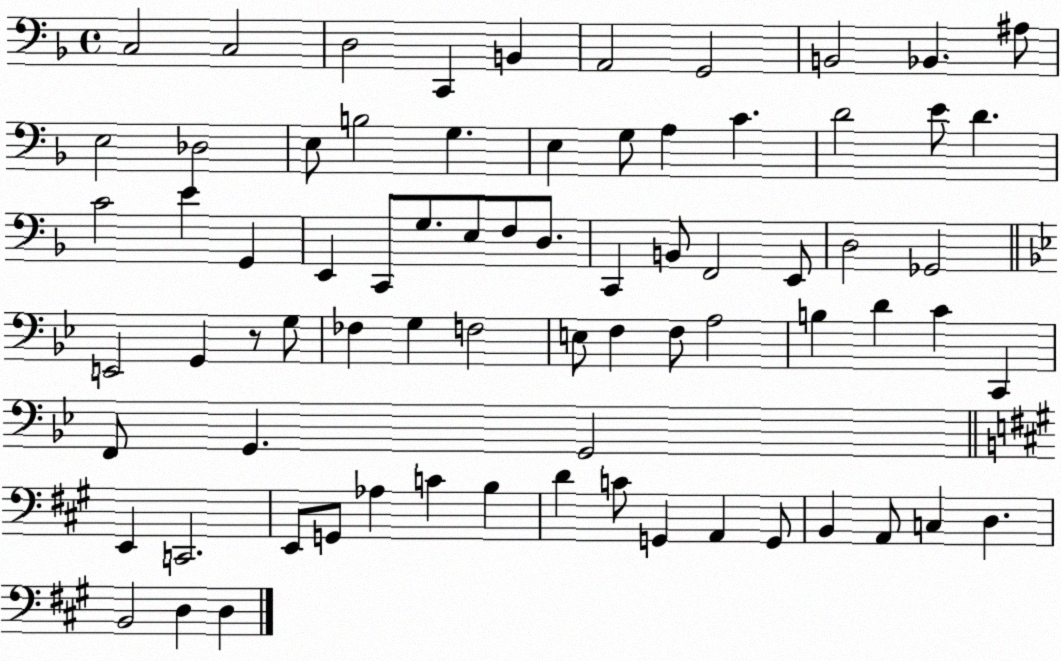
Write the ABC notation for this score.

X:1
T:
M:C
L:1/8
K:F clef=bass
C,4 C,4 | D,4 C,,2 =B,,2 | A,,4 G,,4 | =B,,4 _B,,3 ^A, |
E,4 _D,4 | E, =B,4 G,3 | E,2 G, A,2 C3 | D4 E D3 |
C4 E2 G,,2 | E,,2 C,, G,3/2 E, F, D,3/2 | C,,2 =B,, F,,4 E,, | D,4 _G,,4 ||
K:Bb clef=bass
=E,,4 G,,2 z G, | _F,2 G,2 =F,4 | =E, F,2 F, A,4 | =B,2 D2 C2 C,,2 |
F,, G,,3 G,,4 ||
K:A clef=bass
E,,2 =C,,6 | E,, =G,, _A,2 =C2 B,2 | D2 =C =G,,2 A,,2 =G,, | B,,2 A,, =C,2 D,3 |
B,,4 D,2 D,2 |]